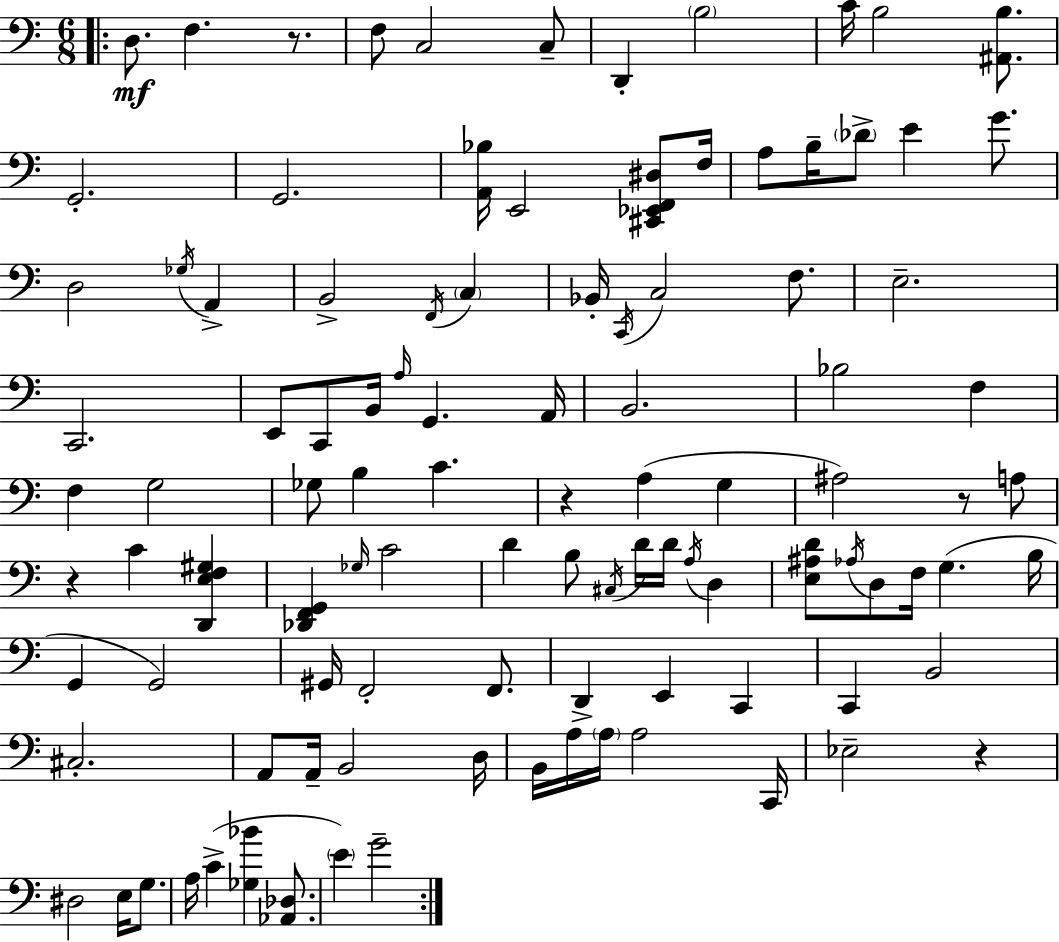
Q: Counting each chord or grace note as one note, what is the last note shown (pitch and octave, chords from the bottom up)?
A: G4